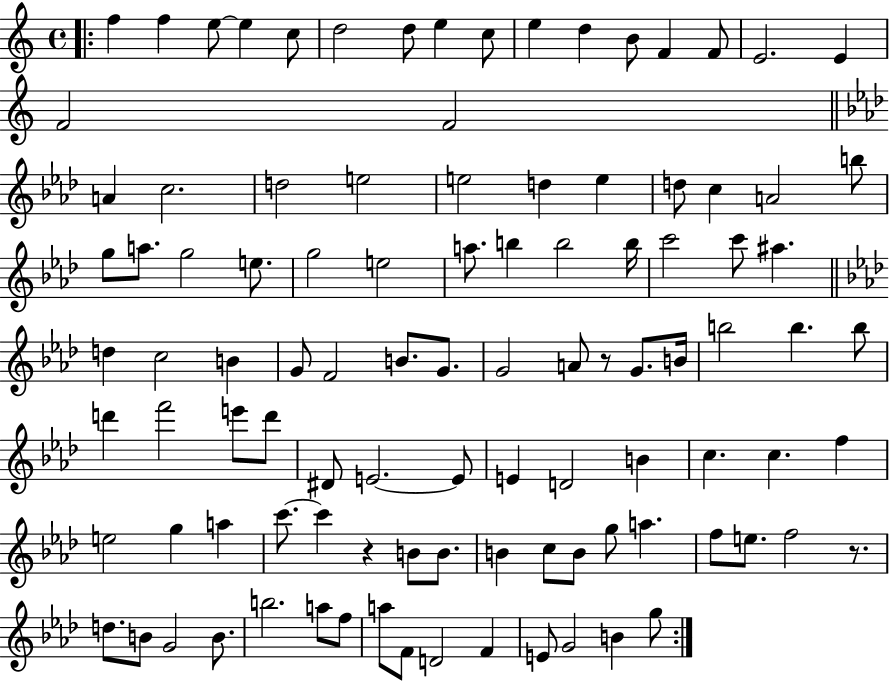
X:1
T:
M:C
L:1/8
K:C
|: f2 f2 e- e2 c | d4 d e2 c | e2 d2 B F2 F | E6 E2 |
F4 F4 ||
K:Ab
=A2 c6 | =d4 =e4 | =e4 =d2 =e2 | =d c2 =A4 =b |
g =a3/2 g4 =e3/2 | g4 =e4 | =a3/2 =b2 =b4 =b/2 | c'4 c' ^a3 ||
K:Fm
=d2 c4 =B2 | G F4 =B3/2 G3/2 | G4 =A z G3/2 =B/2 | =b4 =b3 =b |
=d'2 f'4 =e' =d' | ^D =E6- =E | =E2 =D4 =B2 | c3 c3 f2 |
=e4 g2 =a2 | c'3/2- c'2 z2 =B =B3/2 | =B2 c =B g =a3 | f =e3/2 f4 z3/2 |
=d3/2 =B G4 =B3/2 | =b6 =a f | =a F =D4 F2 | =E G4 =B2 g :|